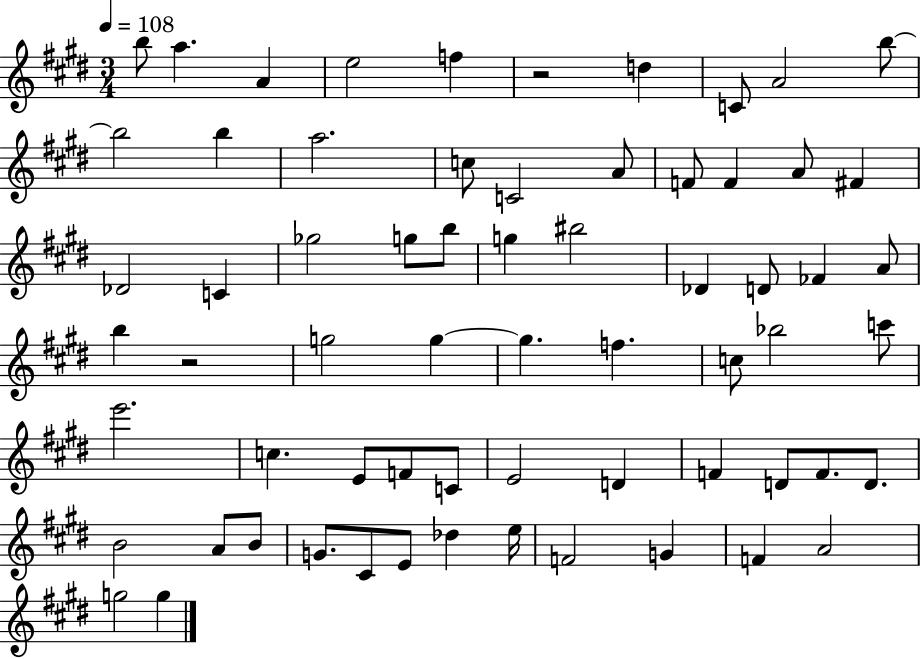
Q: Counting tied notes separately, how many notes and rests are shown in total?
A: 65